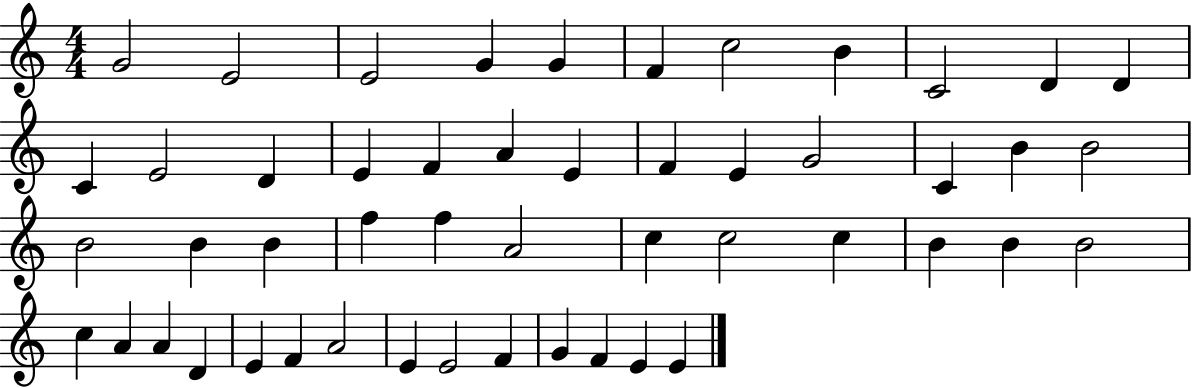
{
  \clef treble
  \numericTimeSignature
  \time 4/4
  \key c \major
  g'2 e'2 | e'2 g'4 g'4 | f'4 c''2 b'4 | c'2 d'4 d'4 | \break c'4 e'2 d'4 | e'4 f'4 a'4 e'4 | f'4 e'4 g'2 | c'4 b'4 b'2 | \break b'2 b'4 b'4 | f''4 f''4 a'2 | c''4 c''2 c''4 | b'4 b'4 b'2 | \break c''4 a'4 a'4 d'4 | e'4 f'4 a'2 | e'4 e'2 f'4 | g'4 f'4 e'4 e'4 | \break \bar "|."
}